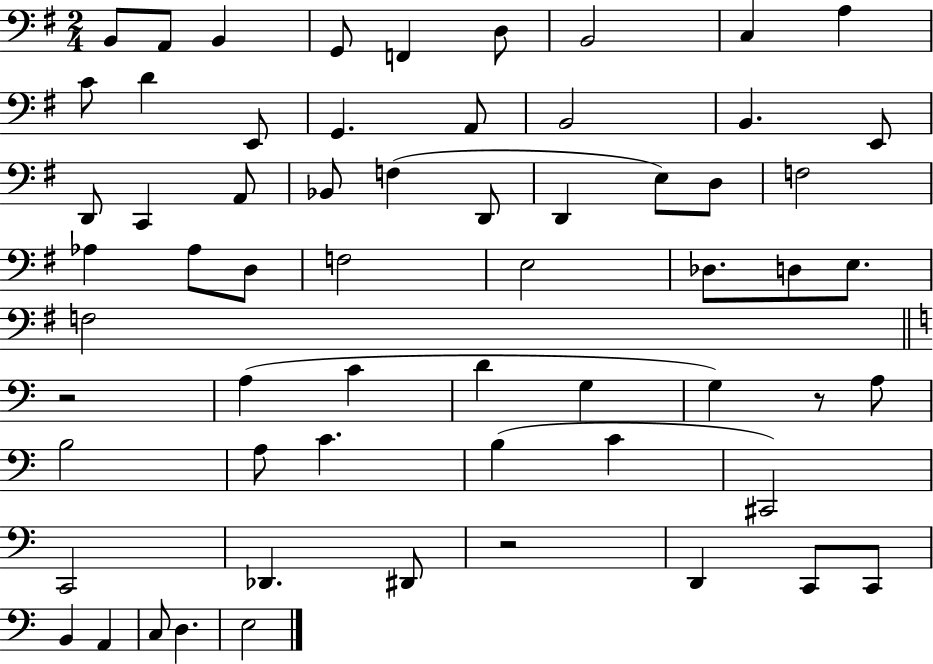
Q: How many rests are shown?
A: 3